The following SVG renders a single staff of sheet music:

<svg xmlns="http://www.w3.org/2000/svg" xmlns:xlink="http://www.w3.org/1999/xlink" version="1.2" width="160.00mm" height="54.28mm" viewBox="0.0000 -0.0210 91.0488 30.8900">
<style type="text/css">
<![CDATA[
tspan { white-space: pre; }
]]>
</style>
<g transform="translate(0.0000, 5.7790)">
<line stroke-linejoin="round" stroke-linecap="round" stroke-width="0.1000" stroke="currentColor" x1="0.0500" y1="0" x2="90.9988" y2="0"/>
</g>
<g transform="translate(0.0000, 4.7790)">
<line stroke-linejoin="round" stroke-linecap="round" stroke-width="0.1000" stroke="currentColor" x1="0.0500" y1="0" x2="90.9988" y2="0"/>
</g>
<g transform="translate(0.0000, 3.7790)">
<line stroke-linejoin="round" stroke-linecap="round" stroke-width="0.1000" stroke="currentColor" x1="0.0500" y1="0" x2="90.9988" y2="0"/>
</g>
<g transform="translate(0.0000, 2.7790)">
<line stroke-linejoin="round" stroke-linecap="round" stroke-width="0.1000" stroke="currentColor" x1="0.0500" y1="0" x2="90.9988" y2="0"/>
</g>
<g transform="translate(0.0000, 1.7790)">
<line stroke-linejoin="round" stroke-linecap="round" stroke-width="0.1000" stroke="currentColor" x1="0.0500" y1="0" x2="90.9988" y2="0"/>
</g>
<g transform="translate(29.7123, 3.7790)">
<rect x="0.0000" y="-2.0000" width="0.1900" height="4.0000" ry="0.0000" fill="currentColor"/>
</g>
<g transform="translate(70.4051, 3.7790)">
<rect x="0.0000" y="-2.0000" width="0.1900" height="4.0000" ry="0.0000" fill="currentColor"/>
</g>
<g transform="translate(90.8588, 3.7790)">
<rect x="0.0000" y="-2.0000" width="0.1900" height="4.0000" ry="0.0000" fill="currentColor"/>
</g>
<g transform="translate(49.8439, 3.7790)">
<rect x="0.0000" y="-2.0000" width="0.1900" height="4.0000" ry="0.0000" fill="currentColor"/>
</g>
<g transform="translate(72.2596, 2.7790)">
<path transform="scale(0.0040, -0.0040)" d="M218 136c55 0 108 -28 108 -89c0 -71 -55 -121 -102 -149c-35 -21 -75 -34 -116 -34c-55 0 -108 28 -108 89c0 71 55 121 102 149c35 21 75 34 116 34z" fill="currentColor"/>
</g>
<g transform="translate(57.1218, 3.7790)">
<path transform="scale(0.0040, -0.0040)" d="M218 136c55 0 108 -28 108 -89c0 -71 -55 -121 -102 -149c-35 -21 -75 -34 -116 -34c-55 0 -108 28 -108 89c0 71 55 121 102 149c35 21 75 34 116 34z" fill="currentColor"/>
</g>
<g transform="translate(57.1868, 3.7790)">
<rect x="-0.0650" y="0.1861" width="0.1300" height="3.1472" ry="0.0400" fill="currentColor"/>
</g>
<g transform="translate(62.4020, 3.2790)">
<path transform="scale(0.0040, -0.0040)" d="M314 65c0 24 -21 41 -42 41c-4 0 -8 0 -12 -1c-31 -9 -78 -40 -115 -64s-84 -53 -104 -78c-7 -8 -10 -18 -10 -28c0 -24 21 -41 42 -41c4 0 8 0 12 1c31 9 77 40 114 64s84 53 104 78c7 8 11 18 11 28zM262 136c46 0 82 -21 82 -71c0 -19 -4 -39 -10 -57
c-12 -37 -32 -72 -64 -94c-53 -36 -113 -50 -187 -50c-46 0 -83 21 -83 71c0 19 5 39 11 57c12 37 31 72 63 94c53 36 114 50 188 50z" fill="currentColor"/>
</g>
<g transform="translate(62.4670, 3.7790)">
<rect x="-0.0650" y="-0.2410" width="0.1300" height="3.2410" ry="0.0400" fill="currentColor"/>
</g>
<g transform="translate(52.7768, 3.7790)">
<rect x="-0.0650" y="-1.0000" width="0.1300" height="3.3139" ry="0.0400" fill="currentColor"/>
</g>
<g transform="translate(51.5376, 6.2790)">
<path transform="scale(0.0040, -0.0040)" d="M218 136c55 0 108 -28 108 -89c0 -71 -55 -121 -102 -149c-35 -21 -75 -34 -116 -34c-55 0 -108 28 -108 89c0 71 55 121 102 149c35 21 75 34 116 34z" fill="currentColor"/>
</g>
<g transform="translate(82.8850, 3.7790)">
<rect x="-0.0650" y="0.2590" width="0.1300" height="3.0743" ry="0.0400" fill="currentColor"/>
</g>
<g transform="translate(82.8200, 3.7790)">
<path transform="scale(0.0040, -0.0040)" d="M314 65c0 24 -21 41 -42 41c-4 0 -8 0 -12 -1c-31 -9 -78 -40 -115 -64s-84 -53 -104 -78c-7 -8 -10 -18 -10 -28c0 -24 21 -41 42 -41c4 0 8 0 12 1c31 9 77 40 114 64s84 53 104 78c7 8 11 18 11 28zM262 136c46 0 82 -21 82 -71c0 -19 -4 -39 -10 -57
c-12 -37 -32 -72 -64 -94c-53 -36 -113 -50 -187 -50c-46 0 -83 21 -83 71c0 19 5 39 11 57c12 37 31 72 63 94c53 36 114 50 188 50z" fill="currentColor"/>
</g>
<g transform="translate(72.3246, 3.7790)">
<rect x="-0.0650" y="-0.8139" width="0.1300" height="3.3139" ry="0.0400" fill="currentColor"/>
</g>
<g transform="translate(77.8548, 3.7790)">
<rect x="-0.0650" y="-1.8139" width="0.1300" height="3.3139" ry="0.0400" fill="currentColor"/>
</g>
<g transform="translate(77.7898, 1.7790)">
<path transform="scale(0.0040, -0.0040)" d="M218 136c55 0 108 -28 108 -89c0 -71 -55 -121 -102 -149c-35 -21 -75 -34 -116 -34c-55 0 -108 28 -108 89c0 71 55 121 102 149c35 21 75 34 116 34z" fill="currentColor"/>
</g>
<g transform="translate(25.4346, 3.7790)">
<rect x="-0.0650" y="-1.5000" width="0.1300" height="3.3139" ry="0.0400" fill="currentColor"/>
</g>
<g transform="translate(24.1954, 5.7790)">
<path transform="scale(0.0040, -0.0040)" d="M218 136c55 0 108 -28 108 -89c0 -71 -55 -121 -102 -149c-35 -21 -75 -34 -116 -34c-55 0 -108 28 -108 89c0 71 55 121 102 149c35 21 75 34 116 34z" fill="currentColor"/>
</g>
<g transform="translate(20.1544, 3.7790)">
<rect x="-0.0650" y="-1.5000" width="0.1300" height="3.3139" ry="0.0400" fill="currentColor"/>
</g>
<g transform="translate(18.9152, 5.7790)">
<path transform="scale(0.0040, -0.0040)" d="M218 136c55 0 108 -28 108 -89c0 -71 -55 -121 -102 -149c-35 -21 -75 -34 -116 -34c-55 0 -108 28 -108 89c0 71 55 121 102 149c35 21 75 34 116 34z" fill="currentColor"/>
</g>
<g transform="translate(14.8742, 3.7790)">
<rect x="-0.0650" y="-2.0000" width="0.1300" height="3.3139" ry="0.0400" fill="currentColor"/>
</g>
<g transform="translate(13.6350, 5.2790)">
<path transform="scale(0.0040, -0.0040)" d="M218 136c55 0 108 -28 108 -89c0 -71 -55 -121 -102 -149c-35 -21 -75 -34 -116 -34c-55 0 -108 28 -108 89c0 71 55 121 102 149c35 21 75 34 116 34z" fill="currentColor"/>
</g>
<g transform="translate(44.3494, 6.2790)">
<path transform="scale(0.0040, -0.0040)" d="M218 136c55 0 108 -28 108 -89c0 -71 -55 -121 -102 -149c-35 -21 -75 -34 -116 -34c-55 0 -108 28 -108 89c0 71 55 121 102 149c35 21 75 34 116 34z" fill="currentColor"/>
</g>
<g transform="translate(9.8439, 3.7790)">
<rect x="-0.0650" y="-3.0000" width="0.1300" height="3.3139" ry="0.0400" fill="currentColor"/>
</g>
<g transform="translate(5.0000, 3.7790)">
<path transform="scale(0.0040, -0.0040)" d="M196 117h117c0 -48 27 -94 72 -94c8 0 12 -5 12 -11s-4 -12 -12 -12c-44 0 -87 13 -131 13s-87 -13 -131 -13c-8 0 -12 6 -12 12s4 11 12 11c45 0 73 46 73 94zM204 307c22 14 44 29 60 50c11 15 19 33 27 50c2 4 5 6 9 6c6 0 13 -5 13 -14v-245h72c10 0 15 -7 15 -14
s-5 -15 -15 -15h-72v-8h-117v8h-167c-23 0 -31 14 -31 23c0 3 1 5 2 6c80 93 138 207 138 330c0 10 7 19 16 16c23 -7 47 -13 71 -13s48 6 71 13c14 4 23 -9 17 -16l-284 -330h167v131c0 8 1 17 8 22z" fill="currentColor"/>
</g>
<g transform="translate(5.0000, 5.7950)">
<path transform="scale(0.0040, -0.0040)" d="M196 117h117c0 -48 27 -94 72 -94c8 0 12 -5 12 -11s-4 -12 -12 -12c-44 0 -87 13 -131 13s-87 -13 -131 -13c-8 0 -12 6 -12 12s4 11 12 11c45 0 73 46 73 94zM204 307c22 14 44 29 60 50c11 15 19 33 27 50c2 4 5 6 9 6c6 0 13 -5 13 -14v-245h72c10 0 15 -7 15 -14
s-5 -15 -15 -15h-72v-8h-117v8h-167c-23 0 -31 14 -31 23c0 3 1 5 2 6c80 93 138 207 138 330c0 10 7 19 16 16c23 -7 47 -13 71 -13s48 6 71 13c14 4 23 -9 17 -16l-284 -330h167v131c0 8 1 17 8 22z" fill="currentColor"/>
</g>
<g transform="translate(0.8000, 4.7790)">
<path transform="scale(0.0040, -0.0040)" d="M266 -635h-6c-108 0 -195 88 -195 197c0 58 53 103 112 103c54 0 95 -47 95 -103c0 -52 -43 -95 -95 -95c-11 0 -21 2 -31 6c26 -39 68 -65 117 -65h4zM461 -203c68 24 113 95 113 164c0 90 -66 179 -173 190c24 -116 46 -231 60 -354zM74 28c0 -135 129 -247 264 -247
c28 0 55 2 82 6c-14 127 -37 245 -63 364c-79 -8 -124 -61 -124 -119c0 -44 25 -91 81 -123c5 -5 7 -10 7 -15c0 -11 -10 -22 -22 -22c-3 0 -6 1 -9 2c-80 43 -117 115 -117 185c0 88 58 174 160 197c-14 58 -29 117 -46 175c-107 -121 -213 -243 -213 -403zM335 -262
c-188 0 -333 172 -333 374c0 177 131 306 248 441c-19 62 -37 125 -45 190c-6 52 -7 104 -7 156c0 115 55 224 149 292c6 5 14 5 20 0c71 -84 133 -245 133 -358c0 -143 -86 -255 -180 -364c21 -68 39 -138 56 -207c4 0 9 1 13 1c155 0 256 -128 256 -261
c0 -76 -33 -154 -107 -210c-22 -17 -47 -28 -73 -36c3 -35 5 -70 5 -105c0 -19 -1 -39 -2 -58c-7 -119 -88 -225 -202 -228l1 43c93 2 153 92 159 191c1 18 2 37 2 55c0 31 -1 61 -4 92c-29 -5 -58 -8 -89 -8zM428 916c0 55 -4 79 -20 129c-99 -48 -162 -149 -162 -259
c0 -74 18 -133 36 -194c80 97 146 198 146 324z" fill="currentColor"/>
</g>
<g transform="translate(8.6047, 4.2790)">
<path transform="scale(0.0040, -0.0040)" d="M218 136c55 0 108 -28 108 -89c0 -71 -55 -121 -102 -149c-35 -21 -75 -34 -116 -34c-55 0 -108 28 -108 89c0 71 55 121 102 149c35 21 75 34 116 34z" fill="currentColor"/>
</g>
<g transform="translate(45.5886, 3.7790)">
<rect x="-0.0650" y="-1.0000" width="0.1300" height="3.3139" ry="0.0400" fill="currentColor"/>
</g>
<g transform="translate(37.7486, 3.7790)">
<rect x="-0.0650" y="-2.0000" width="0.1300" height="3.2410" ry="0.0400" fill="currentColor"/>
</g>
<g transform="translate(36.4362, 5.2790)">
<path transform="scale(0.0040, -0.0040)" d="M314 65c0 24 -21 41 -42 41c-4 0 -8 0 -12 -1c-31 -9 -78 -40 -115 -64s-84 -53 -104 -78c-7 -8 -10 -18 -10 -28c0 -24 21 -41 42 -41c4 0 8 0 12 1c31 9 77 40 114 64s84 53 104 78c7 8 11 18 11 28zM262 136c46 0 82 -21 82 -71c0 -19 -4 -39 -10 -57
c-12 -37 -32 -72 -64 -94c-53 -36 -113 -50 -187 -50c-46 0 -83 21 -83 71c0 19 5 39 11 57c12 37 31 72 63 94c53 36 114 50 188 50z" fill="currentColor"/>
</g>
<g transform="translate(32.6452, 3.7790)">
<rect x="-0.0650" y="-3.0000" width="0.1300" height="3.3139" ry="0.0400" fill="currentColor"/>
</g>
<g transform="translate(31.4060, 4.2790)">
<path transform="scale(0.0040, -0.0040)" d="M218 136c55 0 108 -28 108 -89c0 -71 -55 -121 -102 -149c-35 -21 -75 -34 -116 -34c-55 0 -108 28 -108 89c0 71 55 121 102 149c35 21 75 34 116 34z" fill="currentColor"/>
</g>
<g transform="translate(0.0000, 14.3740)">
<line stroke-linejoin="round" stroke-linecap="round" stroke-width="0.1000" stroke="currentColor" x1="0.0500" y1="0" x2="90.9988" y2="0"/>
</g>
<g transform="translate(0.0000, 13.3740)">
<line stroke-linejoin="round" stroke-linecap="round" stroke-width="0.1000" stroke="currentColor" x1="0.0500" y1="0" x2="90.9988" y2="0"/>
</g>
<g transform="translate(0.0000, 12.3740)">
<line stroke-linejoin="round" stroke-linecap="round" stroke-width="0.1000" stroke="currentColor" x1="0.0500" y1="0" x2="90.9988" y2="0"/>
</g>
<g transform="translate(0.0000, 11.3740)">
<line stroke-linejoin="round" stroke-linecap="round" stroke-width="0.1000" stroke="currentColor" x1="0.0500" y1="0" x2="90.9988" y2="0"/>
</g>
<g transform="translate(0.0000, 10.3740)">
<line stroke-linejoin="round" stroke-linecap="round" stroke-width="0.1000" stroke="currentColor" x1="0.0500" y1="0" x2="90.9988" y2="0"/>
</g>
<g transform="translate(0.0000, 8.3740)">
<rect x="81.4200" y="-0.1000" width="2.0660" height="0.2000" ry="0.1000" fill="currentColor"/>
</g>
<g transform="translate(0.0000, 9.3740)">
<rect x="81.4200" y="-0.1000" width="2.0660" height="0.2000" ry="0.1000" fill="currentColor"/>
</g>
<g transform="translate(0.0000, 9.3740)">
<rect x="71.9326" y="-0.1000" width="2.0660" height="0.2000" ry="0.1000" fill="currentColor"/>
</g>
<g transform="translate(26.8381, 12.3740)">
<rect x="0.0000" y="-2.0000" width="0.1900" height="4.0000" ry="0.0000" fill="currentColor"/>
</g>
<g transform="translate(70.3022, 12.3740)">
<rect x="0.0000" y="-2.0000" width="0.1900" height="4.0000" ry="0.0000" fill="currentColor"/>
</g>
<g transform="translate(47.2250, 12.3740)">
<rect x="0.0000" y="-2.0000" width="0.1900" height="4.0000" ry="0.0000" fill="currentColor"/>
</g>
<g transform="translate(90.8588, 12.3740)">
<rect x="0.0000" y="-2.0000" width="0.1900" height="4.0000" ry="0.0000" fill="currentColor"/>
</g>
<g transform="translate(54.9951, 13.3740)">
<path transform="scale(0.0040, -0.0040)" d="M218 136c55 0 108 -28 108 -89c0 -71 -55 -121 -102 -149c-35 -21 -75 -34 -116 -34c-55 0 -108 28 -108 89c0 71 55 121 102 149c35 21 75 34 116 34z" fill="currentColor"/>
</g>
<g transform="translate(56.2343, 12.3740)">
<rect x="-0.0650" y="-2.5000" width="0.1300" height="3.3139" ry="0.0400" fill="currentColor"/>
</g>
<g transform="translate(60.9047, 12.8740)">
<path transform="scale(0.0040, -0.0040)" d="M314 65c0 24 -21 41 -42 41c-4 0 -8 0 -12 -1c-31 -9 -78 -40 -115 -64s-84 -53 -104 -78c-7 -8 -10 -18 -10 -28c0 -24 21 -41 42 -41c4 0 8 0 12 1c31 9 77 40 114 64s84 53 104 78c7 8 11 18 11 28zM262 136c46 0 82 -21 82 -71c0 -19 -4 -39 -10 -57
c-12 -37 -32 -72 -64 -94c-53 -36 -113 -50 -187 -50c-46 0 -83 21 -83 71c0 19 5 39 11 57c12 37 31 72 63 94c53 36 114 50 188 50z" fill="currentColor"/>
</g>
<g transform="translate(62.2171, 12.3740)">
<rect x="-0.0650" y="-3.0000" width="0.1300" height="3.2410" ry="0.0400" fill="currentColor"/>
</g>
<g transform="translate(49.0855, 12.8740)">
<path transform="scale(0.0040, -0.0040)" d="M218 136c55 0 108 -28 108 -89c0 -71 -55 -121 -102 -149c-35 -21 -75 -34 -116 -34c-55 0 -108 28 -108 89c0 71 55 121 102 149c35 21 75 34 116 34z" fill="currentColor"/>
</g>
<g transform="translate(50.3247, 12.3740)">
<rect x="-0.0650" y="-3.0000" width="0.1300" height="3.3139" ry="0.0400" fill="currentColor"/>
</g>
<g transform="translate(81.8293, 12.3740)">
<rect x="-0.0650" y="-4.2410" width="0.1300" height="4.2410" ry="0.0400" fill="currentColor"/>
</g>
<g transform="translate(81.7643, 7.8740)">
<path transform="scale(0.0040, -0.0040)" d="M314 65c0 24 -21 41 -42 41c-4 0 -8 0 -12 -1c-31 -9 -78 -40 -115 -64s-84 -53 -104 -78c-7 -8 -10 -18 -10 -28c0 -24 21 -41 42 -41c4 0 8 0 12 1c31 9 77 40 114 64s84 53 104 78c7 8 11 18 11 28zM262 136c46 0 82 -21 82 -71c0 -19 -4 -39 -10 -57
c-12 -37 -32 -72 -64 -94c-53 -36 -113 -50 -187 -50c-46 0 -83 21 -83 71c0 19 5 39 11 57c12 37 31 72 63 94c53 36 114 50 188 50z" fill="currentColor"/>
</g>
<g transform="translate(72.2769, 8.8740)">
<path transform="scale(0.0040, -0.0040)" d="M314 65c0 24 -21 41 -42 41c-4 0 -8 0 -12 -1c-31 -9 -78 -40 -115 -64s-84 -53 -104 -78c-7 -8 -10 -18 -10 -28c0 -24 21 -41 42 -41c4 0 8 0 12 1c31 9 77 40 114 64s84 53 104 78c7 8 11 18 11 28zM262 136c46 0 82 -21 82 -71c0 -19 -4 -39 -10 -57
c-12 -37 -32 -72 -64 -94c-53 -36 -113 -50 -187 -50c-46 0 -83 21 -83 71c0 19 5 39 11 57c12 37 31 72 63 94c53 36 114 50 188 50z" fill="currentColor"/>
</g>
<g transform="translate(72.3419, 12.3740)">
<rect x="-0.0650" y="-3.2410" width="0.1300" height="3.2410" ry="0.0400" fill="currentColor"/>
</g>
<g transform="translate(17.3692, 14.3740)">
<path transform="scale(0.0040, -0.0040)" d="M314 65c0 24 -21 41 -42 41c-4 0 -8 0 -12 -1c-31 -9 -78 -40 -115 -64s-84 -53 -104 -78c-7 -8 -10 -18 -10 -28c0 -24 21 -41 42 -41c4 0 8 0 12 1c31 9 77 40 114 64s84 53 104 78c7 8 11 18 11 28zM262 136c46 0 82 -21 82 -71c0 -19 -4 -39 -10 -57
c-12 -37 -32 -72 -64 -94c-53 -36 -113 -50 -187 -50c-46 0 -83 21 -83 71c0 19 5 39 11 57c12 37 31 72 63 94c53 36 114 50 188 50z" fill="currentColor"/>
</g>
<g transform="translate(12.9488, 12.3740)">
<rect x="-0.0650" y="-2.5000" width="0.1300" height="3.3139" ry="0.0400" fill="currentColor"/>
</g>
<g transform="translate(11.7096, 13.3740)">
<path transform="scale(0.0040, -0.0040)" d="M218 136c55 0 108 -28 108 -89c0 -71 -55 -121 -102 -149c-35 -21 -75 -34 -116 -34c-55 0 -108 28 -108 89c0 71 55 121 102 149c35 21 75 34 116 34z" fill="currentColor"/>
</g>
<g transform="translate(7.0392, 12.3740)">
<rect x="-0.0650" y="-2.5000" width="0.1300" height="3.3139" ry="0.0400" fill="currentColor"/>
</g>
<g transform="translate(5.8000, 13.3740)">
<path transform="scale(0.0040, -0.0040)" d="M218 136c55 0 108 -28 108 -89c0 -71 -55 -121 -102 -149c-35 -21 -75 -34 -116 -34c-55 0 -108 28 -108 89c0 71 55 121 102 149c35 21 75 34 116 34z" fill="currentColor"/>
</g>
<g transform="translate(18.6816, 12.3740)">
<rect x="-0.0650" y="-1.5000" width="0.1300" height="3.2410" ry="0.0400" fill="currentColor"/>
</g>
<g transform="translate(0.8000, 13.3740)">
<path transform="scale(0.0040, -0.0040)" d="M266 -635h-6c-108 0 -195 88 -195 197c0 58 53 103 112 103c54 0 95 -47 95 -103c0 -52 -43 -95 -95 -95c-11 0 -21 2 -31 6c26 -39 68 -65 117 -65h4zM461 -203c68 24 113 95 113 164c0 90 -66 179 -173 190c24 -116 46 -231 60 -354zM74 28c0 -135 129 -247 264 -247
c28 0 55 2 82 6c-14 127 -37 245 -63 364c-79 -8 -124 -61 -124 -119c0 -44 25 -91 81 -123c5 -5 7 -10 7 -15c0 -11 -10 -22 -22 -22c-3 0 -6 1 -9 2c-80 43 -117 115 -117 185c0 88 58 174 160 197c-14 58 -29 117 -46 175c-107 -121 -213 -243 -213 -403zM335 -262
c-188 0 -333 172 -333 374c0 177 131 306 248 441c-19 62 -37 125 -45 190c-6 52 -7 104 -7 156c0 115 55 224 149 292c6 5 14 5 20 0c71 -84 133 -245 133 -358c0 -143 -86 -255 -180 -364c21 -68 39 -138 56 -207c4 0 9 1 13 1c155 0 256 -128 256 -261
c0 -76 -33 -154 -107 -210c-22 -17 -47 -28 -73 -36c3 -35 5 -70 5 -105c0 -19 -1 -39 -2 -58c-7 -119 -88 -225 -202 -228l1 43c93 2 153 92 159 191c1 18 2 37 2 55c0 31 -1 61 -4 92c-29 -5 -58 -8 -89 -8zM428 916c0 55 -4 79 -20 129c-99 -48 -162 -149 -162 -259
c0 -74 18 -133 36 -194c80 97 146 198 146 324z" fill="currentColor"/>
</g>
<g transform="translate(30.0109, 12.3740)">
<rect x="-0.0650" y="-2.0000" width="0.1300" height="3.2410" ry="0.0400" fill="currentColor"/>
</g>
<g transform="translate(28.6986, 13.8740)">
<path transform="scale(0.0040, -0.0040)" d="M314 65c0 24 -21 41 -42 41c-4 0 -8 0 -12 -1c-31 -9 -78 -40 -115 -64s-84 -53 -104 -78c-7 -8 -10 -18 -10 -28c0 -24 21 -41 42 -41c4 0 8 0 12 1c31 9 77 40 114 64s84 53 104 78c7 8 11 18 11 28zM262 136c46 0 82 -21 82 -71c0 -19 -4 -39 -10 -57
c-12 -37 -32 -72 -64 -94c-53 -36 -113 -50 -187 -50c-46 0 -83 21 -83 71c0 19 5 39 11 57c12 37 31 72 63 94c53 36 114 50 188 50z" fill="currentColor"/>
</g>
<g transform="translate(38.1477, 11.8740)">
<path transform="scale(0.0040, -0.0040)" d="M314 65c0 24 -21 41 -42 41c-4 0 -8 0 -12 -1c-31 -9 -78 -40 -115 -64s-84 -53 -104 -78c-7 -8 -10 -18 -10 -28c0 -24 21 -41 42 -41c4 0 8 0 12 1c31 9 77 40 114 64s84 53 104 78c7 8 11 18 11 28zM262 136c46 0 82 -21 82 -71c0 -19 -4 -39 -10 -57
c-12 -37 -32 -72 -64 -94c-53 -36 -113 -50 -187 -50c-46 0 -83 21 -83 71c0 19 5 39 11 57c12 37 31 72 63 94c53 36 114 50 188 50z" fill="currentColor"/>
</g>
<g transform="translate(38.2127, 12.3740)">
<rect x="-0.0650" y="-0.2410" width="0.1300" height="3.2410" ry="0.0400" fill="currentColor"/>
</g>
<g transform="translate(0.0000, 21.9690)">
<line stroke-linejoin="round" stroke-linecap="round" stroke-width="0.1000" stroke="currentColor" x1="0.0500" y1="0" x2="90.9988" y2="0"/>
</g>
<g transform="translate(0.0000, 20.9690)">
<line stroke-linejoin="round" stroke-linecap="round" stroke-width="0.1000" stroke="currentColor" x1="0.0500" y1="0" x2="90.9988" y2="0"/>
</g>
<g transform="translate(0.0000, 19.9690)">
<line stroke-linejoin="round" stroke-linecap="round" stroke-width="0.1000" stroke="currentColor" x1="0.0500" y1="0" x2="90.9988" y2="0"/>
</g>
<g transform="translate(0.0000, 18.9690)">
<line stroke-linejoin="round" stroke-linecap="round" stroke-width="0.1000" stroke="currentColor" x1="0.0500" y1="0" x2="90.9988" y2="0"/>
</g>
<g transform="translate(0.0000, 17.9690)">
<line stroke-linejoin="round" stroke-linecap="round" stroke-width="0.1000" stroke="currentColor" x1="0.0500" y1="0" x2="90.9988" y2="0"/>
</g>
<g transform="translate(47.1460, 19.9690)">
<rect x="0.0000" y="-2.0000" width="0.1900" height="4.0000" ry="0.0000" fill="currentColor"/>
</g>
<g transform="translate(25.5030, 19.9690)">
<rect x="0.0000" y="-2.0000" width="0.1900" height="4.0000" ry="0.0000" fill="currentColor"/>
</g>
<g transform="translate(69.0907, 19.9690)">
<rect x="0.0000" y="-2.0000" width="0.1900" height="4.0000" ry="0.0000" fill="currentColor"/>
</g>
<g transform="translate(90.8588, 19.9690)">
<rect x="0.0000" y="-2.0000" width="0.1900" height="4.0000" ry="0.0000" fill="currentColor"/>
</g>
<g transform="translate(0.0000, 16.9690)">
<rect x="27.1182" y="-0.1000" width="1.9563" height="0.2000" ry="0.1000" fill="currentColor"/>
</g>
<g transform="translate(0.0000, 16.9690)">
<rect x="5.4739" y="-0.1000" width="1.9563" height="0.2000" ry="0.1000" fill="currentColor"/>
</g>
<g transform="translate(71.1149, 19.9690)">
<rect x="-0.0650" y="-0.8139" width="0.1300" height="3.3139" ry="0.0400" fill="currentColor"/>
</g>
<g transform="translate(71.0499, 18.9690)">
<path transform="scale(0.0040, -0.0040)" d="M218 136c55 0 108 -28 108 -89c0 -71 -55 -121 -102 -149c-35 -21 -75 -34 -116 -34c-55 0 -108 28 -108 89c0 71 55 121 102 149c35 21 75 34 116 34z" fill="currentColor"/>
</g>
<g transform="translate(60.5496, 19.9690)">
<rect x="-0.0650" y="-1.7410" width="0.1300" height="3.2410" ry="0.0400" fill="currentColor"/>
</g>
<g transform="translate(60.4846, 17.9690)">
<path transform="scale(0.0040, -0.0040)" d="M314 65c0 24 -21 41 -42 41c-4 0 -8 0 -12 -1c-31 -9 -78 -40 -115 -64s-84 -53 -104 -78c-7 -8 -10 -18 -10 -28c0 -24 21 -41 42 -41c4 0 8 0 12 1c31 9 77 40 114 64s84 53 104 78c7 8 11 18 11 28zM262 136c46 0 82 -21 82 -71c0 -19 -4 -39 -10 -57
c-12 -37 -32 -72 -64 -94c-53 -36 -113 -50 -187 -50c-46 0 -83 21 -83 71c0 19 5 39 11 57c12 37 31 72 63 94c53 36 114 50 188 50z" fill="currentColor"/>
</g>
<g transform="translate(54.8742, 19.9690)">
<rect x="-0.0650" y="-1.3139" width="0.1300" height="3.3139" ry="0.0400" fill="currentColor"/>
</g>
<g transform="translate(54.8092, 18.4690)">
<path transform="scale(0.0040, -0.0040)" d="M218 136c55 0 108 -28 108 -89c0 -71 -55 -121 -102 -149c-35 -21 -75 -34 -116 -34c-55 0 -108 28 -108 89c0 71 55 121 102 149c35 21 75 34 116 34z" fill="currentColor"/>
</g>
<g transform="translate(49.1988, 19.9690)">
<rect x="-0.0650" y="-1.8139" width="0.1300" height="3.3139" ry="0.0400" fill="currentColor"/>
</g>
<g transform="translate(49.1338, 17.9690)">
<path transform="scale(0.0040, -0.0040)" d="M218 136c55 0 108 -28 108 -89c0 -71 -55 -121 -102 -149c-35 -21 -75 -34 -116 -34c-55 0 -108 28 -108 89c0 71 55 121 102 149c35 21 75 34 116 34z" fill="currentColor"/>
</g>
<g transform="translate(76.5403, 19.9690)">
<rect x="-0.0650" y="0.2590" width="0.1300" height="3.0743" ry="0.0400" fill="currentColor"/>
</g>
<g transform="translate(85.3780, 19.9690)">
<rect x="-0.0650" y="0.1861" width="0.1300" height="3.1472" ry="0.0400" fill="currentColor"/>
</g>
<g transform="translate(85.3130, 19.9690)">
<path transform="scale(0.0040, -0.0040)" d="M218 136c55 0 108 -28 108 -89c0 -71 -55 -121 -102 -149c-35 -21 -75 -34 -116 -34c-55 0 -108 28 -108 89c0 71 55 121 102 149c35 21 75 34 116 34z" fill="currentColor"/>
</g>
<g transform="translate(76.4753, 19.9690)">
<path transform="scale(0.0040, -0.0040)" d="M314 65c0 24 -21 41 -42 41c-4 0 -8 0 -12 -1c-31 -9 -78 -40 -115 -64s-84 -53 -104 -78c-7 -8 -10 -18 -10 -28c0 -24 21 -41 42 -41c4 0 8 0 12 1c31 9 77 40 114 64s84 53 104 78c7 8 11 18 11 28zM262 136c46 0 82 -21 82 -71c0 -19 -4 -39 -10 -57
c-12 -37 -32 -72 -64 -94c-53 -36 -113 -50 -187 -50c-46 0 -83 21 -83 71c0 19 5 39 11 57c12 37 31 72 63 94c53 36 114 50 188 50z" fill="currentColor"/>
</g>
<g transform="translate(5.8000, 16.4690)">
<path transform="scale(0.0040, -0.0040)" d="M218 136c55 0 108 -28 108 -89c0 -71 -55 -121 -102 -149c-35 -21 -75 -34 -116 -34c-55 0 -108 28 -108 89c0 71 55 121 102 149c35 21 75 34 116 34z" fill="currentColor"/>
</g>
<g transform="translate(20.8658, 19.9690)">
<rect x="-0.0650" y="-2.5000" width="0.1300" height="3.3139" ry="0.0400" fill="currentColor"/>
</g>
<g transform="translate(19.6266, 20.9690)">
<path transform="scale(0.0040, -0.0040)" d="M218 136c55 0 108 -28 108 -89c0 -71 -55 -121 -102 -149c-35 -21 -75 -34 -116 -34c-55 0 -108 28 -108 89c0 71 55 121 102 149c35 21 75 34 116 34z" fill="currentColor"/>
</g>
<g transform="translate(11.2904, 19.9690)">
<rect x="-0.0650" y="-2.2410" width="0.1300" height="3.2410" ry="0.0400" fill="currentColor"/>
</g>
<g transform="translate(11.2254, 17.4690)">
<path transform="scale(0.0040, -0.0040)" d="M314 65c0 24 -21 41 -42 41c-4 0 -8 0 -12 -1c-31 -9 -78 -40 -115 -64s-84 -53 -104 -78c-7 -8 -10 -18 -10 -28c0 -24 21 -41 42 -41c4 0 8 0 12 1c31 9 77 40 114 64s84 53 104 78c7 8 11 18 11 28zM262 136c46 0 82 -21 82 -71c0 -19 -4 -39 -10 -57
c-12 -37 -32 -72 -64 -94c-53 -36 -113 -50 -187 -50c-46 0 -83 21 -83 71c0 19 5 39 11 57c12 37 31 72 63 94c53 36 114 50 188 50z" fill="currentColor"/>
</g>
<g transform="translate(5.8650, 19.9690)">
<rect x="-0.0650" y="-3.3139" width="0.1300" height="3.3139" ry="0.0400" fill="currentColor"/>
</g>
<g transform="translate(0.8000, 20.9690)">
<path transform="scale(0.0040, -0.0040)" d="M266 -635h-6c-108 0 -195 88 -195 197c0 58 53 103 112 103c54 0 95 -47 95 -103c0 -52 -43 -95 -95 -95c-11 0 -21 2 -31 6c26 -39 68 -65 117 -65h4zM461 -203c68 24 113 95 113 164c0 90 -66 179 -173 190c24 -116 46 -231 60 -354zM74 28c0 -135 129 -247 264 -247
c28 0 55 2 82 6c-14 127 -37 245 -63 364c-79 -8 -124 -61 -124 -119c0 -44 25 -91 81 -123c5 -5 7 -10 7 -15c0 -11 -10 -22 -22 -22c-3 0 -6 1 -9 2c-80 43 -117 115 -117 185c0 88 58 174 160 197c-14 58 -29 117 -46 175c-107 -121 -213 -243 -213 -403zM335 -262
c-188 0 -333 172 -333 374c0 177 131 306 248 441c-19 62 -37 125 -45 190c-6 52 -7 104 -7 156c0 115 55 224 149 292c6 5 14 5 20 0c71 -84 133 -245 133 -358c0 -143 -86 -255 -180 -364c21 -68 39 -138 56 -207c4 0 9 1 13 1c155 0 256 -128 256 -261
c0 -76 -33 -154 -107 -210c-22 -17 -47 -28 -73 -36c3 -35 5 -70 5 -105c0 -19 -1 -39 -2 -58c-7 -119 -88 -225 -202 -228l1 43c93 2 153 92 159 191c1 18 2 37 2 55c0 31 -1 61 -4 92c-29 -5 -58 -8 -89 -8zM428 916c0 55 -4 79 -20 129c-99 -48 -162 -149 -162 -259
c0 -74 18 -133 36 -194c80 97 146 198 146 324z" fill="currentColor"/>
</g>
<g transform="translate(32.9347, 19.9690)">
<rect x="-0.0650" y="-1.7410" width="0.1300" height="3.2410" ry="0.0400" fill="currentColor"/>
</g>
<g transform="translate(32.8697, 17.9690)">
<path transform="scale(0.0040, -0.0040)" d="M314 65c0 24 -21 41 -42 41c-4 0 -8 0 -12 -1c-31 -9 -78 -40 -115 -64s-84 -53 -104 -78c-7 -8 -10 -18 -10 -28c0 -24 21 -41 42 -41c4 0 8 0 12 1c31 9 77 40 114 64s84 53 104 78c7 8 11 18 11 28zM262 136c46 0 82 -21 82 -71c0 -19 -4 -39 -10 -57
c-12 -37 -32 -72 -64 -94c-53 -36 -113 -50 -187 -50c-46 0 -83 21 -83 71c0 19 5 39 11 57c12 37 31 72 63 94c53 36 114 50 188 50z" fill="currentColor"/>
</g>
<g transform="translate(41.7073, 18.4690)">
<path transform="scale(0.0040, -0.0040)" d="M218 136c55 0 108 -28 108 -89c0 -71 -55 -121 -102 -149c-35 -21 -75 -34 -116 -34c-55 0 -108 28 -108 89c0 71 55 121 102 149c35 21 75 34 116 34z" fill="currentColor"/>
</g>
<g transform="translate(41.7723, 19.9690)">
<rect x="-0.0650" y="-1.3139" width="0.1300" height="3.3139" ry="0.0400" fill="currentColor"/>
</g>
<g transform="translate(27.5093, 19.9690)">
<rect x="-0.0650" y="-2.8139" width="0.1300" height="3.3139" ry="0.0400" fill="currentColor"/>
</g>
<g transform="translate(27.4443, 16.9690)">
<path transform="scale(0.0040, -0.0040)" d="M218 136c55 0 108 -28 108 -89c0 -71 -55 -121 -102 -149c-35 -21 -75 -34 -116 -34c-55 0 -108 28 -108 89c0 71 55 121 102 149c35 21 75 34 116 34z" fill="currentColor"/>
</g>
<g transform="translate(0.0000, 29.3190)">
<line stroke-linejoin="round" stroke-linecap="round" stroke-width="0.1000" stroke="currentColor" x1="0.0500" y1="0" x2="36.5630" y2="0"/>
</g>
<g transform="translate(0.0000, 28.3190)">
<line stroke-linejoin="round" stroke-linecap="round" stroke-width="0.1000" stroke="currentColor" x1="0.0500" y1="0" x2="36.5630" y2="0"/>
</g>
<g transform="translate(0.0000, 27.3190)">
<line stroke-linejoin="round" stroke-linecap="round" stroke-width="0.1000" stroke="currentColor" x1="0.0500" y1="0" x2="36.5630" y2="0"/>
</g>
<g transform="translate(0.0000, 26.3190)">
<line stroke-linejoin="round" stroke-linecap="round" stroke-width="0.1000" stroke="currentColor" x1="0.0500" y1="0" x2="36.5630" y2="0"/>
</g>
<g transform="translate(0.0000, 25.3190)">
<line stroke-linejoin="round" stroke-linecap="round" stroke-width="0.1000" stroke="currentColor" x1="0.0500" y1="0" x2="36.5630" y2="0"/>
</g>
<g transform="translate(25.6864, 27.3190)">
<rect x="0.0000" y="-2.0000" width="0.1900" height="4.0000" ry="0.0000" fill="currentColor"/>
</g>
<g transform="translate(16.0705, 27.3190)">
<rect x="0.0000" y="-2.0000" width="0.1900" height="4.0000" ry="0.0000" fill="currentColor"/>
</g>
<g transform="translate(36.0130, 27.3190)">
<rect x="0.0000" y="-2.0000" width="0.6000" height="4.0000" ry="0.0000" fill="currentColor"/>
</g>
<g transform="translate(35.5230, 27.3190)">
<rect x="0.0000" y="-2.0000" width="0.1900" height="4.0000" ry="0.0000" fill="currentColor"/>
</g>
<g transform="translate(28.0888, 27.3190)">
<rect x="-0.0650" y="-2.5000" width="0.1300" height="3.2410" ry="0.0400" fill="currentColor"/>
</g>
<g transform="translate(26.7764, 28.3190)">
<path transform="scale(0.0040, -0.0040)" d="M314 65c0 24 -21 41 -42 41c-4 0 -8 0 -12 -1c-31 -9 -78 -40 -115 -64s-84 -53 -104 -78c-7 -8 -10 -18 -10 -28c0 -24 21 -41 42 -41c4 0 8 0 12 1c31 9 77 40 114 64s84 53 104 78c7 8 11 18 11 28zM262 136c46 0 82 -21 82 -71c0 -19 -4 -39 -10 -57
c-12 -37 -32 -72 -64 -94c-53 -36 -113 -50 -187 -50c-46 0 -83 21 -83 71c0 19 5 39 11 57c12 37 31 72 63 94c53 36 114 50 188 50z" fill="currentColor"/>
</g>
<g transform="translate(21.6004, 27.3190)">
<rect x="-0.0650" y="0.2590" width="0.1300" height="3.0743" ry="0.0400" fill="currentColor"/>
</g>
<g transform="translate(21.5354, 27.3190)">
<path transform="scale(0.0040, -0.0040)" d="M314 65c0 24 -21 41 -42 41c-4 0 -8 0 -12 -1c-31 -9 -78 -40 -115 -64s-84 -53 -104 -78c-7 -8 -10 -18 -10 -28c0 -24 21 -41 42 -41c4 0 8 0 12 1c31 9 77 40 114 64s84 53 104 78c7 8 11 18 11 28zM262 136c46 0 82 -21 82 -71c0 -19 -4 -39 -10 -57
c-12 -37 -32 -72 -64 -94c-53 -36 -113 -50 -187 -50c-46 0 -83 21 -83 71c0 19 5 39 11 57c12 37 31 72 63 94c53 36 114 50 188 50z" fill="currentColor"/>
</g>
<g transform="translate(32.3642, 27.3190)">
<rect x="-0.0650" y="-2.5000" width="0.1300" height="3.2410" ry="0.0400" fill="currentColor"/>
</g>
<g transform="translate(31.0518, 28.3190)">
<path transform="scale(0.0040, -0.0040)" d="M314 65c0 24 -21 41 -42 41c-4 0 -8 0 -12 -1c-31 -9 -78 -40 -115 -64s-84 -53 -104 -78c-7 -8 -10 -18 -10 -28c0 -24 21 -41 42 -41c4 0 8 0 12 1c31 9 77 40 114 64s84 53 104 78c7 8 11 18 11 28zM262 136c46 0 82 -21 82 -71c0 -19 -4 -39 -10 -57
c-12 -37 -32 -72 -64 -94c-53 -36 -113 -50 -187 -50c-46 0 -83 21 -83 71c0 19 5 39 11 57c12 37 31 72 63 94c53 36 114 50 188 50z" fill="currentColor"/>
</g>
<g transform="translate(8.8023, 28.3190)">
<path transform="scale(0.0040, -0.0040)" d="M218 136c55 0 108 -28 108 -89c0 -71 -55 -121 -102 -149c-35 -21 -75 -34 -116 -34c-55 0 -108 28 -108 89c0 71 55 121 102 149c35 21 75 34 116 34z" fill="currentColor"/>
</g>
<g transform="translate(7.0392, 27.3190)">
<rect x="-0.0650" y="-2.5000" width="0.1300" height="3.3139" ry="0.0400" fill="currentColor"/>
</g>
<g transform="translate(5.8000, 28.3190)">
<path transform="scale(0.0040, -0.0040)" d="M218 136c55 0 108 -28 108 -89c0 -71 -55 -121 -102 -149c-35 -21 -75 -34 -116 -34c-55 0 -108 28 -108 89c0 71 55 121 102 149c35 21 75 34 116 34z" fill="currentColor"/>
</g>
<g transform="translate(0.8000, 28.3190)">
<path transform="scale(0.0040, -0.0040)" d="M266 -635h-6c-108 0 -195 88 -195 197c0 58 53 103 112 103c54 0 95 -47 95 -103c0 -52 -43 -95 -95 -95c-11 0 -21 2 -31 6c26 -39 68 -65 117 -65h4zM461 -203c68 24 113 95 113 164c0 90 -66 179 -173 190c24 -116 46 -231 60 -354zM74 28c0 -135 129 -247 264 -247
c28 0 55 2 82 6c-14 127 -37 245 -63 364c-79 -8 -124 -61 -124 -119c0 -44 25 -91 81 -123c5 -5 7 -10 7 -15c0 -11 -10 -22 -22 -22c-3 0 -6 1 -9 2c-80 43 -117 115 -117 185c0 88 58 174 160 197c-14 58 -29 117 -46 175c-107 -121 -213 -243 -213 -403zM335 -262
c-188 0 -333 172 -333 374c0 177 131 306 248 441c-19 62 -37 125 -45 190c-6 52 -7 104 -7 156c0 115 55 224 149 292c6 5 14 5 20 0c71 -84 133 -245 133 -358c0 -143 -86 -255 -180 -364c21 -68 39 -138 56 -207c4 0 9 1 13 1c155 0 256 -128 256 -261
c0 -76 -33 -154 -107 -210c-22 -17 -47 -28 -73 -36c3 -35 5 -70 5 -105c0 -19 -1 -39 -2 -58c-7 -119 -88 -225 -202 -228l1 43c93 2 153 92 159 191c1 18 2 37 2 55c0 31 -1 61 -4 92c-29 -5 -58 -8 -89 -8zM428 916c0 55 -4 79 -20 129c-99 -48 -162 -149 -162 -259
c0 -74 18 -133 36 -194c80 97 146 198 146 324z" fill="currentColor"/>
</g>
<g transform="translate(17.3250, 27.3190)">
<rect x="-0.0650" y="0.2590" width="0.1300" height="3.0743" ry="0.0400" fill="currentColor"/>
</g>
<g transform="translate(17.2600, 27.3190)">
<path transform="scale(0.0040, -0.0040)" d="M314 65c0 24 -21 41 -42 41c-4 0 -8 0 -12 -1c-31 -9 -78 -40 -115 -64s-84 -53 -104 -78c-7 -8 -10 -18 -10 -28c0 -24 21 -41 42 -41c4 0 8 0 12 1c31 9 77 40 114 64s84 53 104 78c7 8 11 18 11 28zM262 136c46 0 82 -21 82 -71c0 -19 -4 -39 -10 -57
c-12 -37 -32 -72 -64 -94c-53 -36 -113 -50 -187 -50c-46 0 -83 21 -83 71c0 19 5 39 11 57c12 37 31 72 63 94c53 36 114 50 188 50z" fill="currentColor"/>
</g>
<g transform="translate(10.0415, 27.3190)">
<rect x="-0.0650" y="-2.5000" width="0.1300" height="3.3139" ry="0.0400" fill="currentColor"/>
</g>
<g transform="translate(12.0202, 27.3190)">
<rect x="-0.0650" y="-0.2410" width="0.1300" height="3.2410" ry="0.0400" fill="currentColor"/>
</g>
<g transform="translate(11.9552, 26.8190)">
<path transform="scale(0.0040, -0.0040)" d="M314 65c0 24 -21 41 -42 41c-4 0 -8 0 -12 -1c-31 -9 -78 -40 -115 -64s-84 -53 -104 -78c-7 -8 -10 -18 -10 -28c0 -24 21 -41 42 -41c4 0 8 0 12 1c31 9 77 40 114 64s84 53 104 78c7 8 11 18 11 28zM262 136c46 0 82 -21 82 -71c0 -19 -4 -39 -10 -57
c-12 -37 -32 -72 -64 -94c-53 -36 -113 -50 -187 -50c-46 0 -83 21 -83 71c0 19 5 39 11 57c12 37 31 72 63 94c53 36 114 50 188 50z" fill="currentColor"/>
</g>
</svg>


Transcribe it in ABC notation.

X:1
T:
M:4/4
L:1/8
K:C
A2 F2 E2 E2 | A2 F4 D2 | D2 B2 c4 | d2 f2 B4 |
G2 G2 E4 | F4 c4 | A2 G2 A4 | b4 d'4 |
b2 g4 G2 | a2 f4 e2 | f2 e2 f4 | d2 B4 B2 |
G2 G2 c4 | B4 B4 | G4 G4 |]